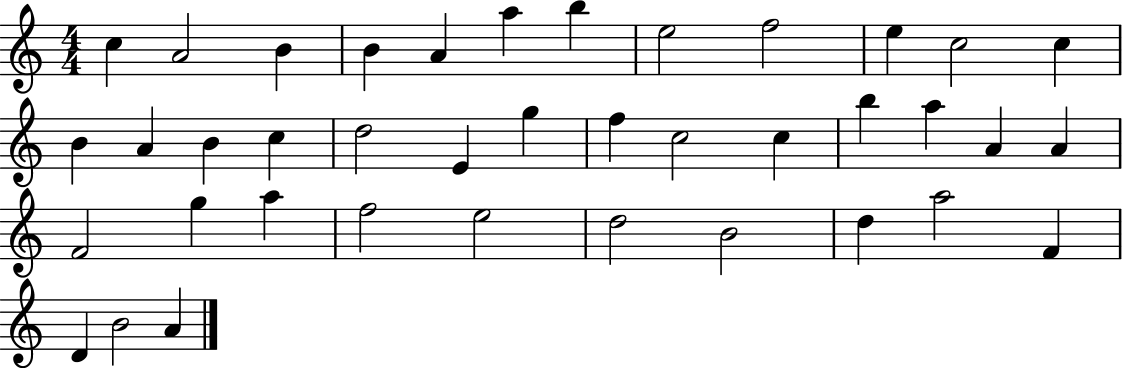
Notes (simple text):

C5/q A4/h B4/q B4/q A4/q A5/q B5/q E5/h F5/h E5/q C5/h C5/q B4/q A4/q B4/q C5/q D5/h E4/q G5/q F5/q C5/h C5/q B5/q A5/q A4/q A4/q F4/h G5/q A5/q F5/h E5/h D5/h B4/h D5/q A5/h F4/q D4/q B4/h A4/q